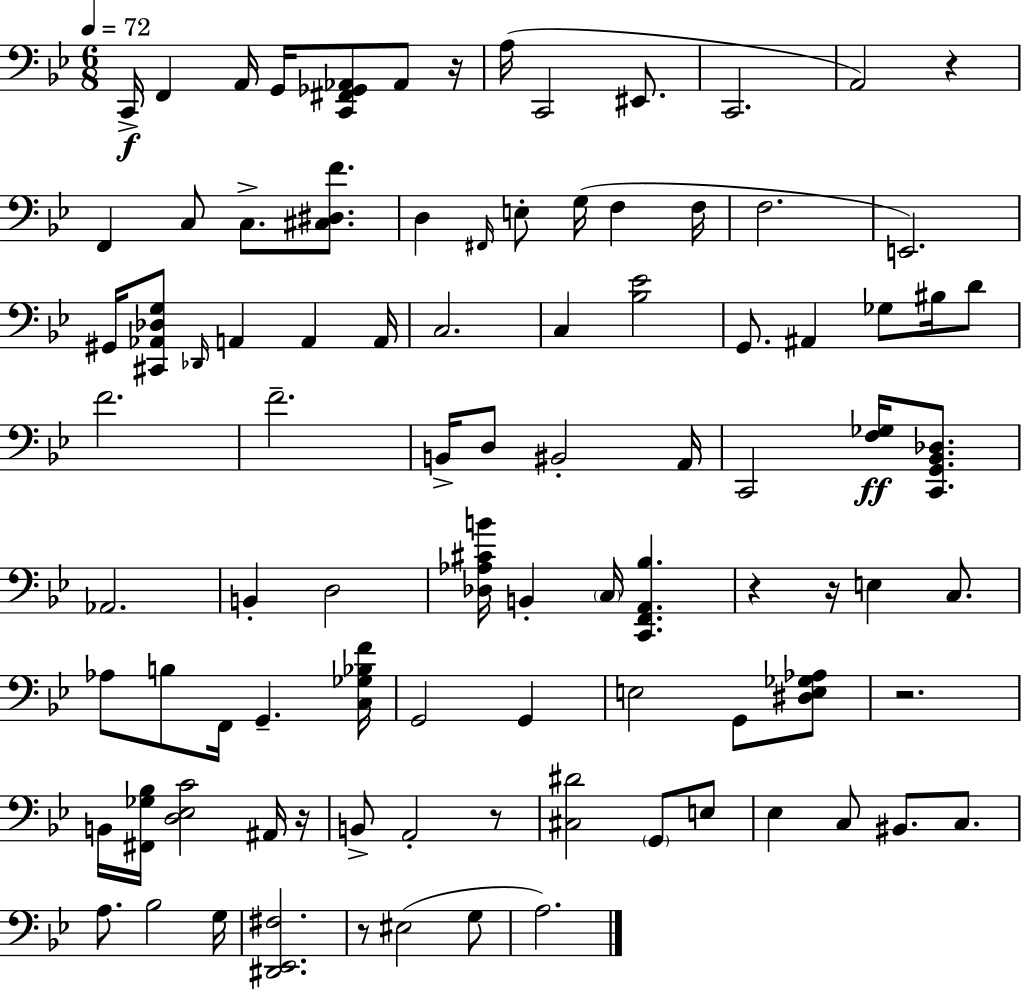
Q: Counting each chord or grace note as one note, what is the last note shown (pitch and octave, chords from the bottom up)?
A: A3